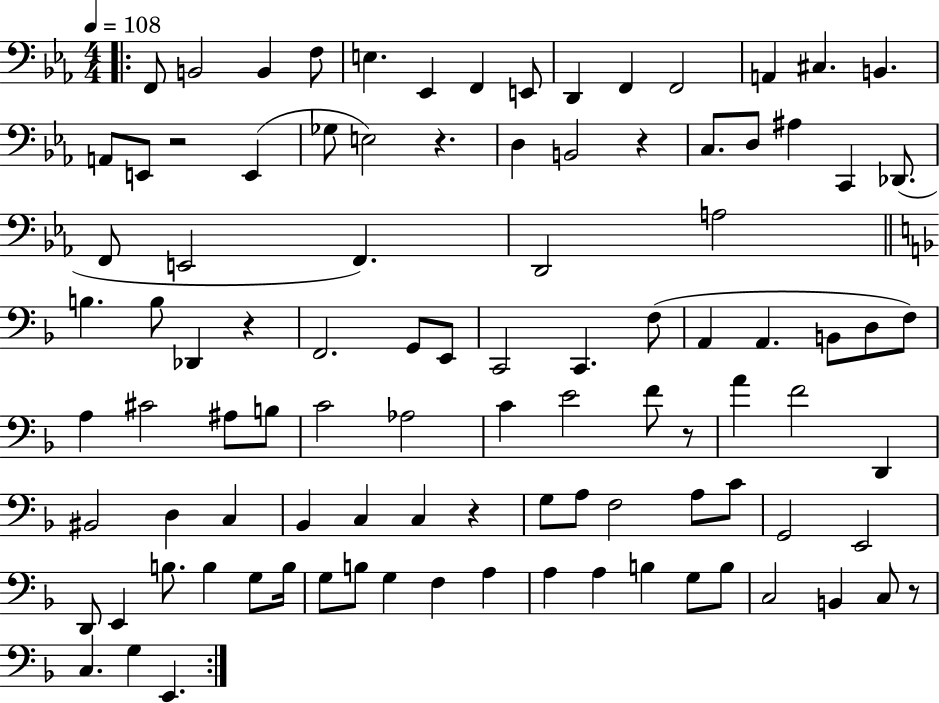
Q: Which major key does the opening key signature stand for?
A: Eb major